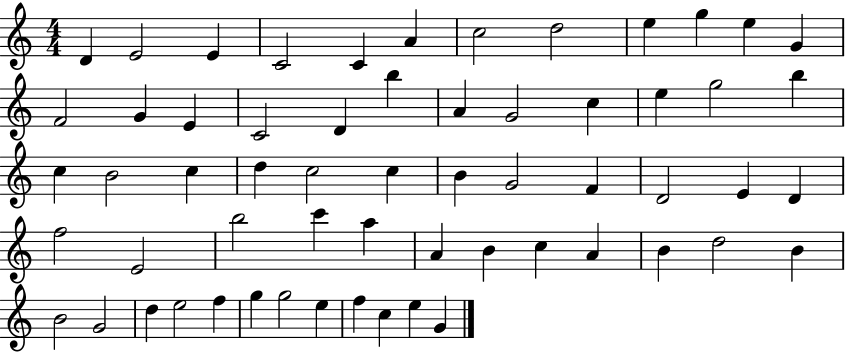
D4/q E4/h E4/q C4/h C4/q A4/q C5/h D5/h E5/q G5/q E5/q G4/q F4/h G4/q E4/q C4/h D4/q B5/q A4/q G4/h C5/q E5/q G5/h B5/q C5/q B4/h C5/q D5/q C5/h C5/q B4/q G4/h F4/q D4/h E4/q D4/q F5/h E4/h B5/h C6/q A5/q A4/q B4/q C5/q A4/q B4/q D5/h B4/q B4/h G4/h D5/q E5/h F5/q G5/q G5/h E5/q F5/q C5/q E5/q G4/q